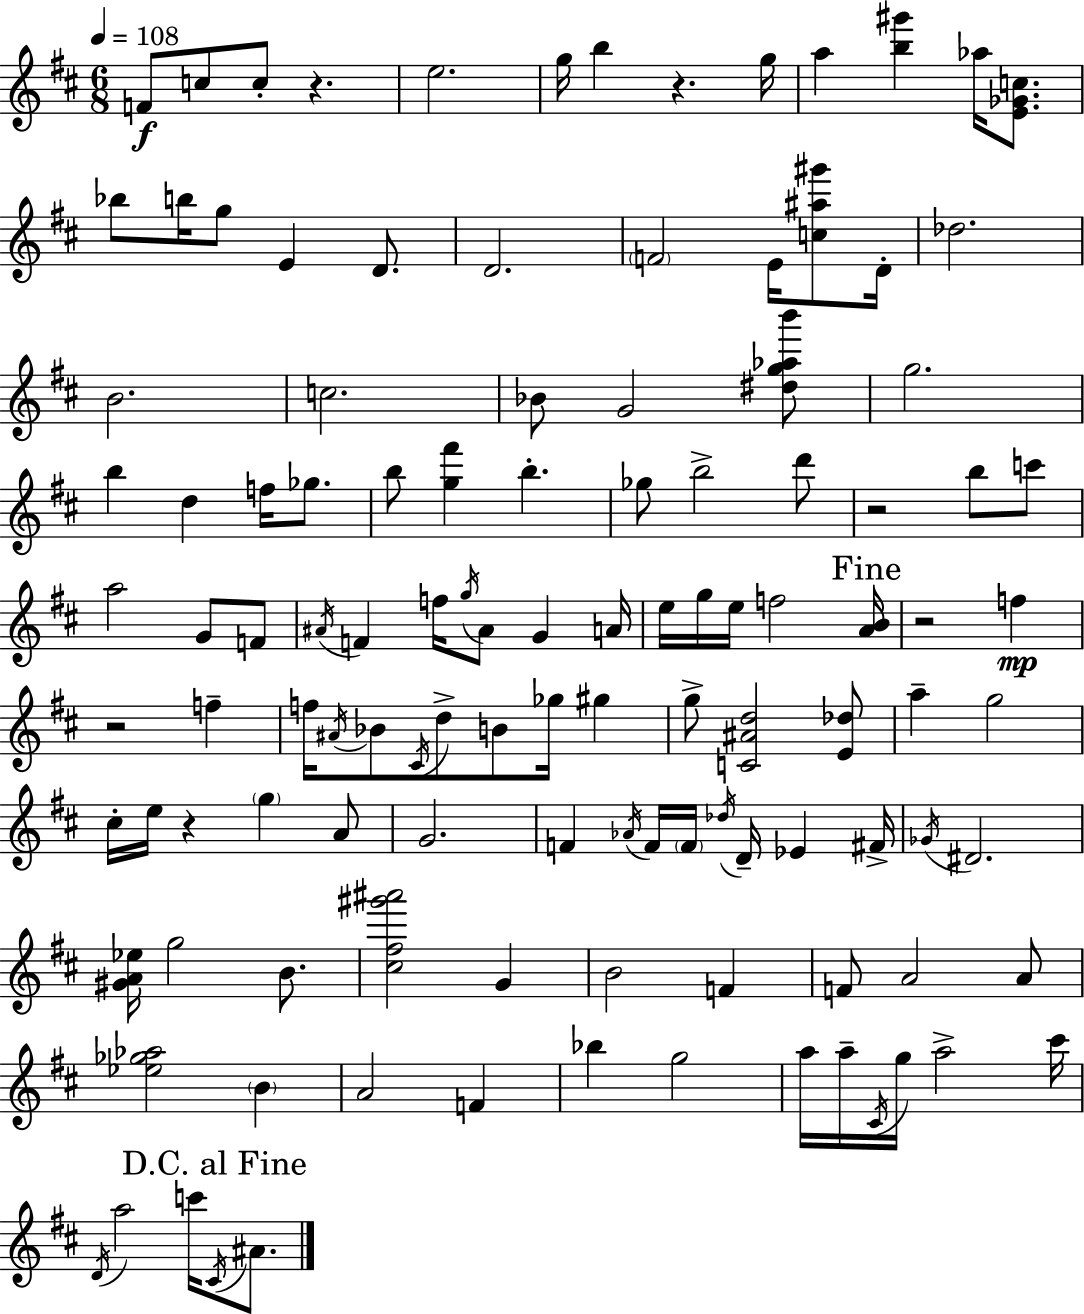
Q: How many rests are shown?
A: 6